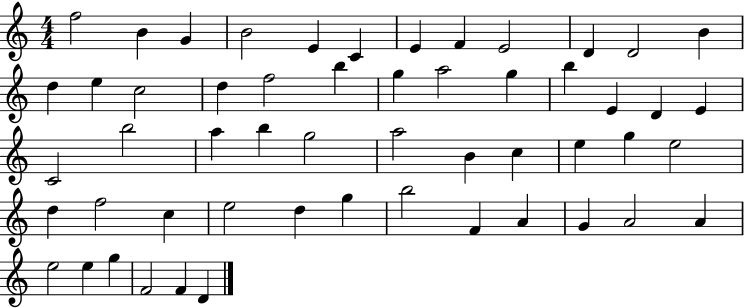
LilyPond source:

{
  \clef treble
  \numericTimeSignature
  \time 4/4
  \key c \major
  f''2 b'4 g'4 | b'2 e'4 c'4 | e'4 f'4 e'2 | d'4 d'2 b'4 | \break d''4 e''4 c''2 | d''4 f''2 b''4 | g''4 a''2 g''4 | b''4 e'4 d'4 e'4 | \break c'2 b''2 | a''4 b''4 g''2 | a''2 b'4 c''4 | e''4 g''4 e''2 | \break d''4 f''2 c''4 | e''2 d''4 g''4 | b''2 f'4 a'4 | g'4 a'2 a'4 | \break e''2 e''4 g''4 | f'2 f'4 d'4 | \bar "|."
}